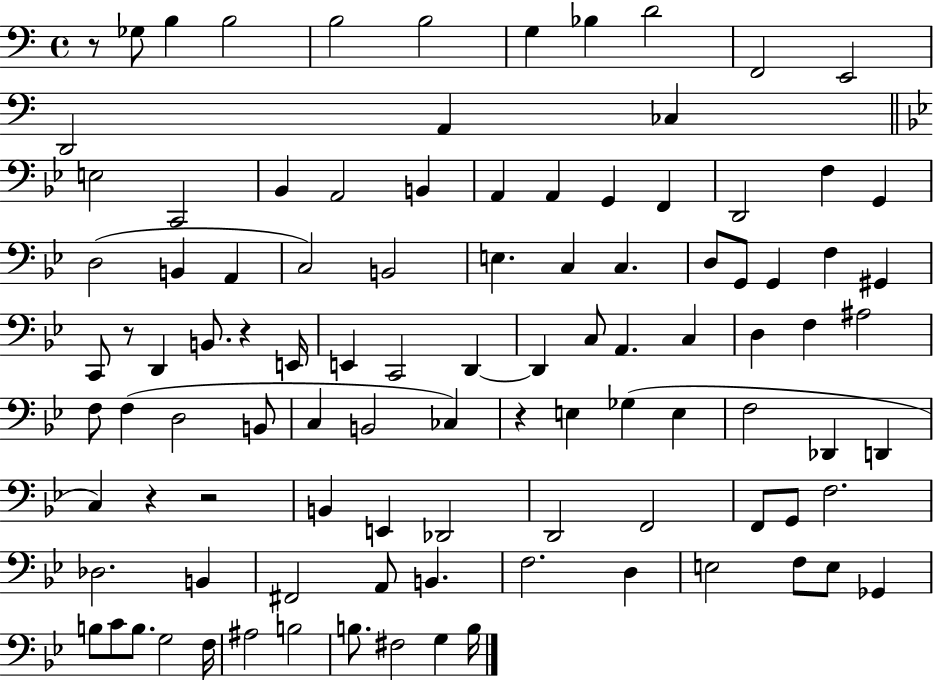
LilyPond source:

{
  \clef bass
  \time 4/4
  \defaultTimeSignature
  \key c \major
  r8 ges8 b4 b2 | b2 b2 | g4 bes4 d'2 | f,2 e,2 | \break d,2 a,4 ces4 | \bar "||" \break \key bes \major e2 c,2 | bes,4 a,2 b,4 | a,4 a,4 g,4 f,4 | d,2 f4 g,4 | \break d2( b,4 a,4 | c2) b,2 | e4. c4 c4. | d8 g,8 g,4 f4 gis,4 | \break c,8 r8 d,4 b,8. r4 e,16 | e,4 c,2 d,4~ | d,4 c8 a,4. c4 | d4 f4 ais2 | \break f8 f4( d2 b,8 | c4 b,2 ces4) | r4 e4 ges4( e4 | f2 des,4 d,4 | \break c4) r4 r2 | b,4 e,4 des,2 | d,2 f,2 | f,8 g,8 f2. | \break des2. b,4 | fis,2 a,8 b,4. | f2. d4 | e2 f8 e8 ges,4 | \break b8 c'8 b8. g2 f16 | ais2 b2 | b8. fis2 g4 b16 | \bar "|."
}